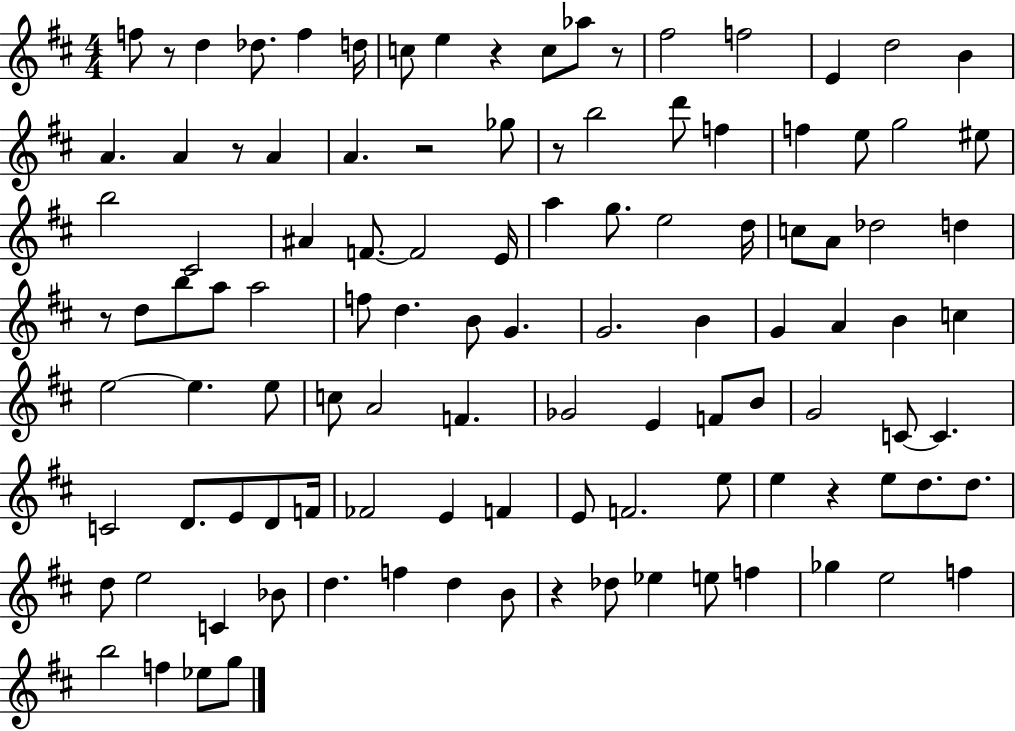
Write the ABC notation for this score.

X:1
T:
M:4/4
L:1/8
K:D
=f z d2 _d3/2 =f2 =d/2 | =c e2 z2 =c _a z | f4 =f4 | E2 d4 B2 |
A3 A2 z A2 | A3 z4 _g | z b4 d' =f2 | =f2 e g4 ^e |
b4 C4 | ^A2 =F3/2- =F4 E/2 | a2 g3/2 e4 d/2 | =c A _d4 =d2 |
z d b a a4 | =f d3 B G3 | G6 B2 | G2 A2 B2 =c2 |
e4- e3 e | =c A4 =F3 | _G4 E2 =F B | G4 =C- =C3 |
=C4 D3/2 E D =F/2 | _F4 E2 =F2 | E =F6 e | e2 z2 e d3/2 d3/2 |
d e4 =C2 _B | d3 =f2 d2 B | z2 _d _e2 =e =f2 | _g2 e4 =f2 |
b4 =f2 _e g |]